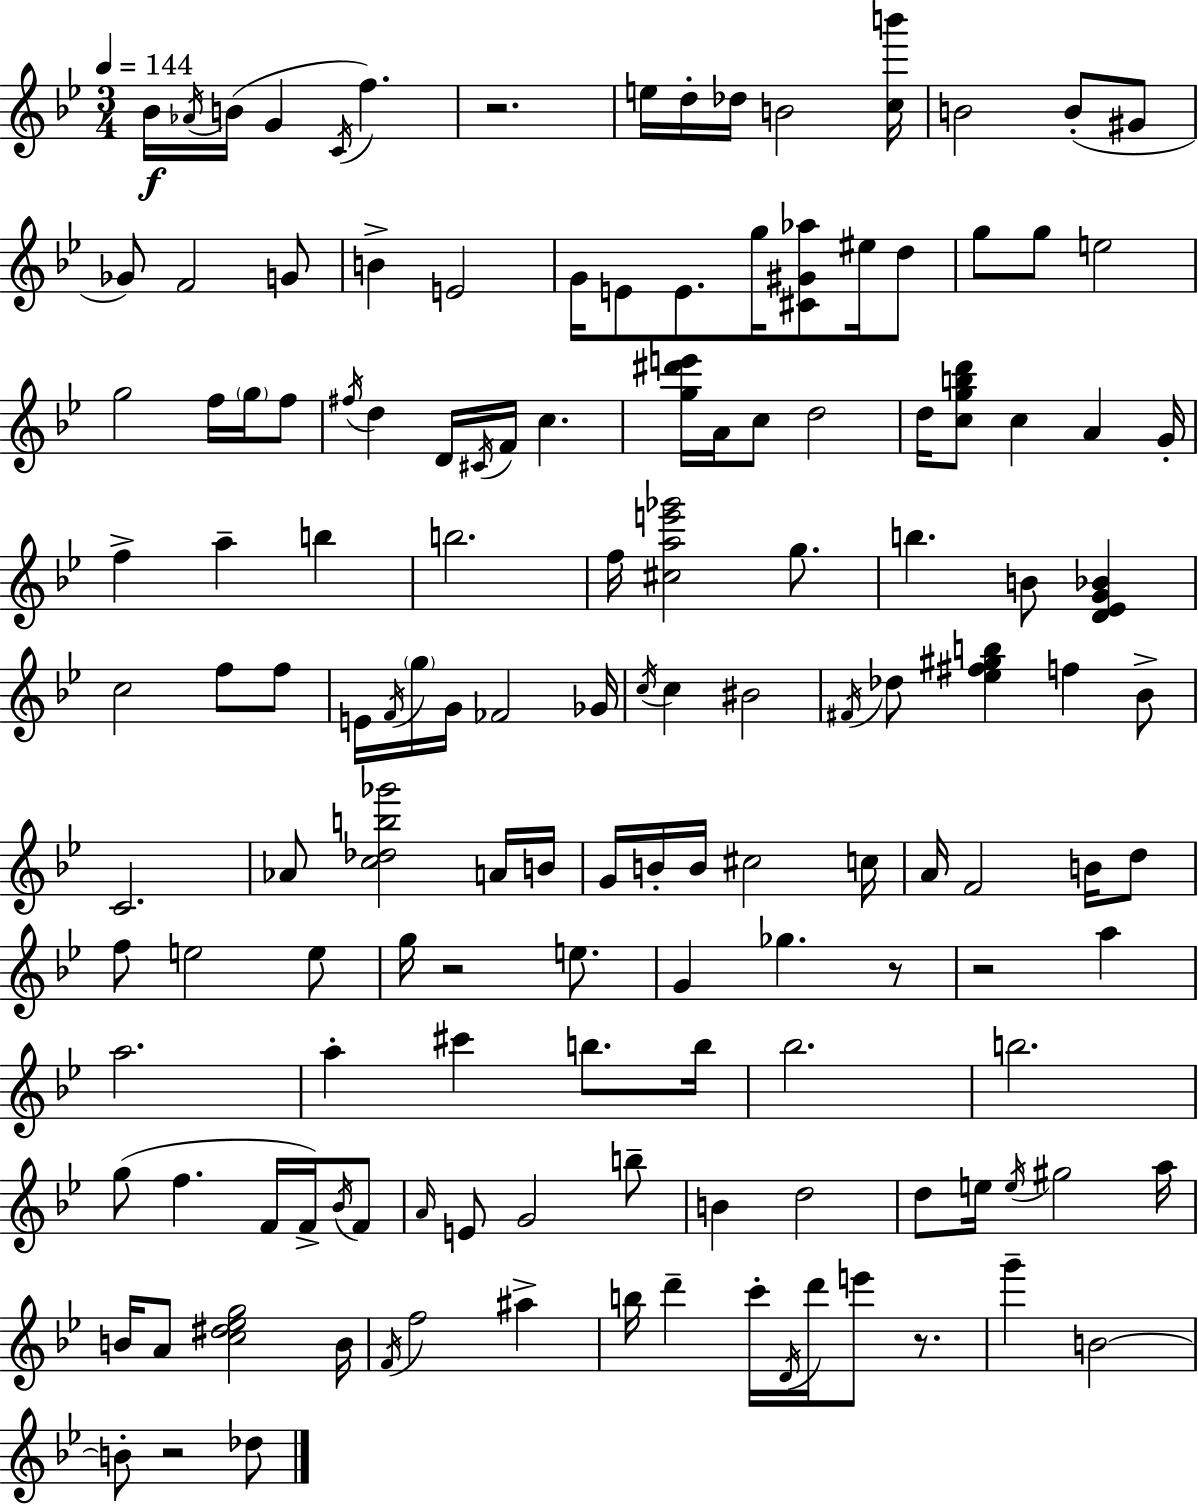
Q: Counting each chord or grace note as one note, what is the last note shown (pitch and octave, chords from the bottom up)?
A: Db5